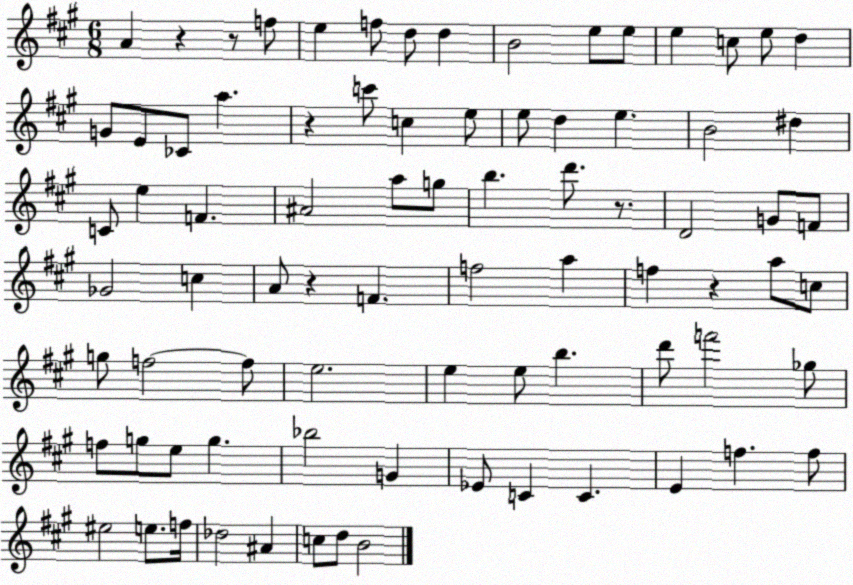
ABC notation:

X:1
T:
M:6/8
L:1/8
K:A
A2 z2 z =f | e2 =f d d2 | B4 e e | e2 =c e d2 |
=G E _C a3 | z2 =c' =c2 e | e d2 e3 | B4 ^d2 |
=C e2 =F3 | ^A4 =a =g | b3 d'3/2 z3/2 | D4 =G =F |
_G4 =c2 | A z2 =F3 | =f4 a2 | =f2 z2 a =c |
=g =f4- =f | e6 | e2 e b3 | d' =f'4 _g |
=f =g e =g3 | _b4 =G2 | _E =C2 =C3 | E2 =f3 =f |
^e4 =e3/2 =f/2 | _d4 ^A2 | =c d B4 |]